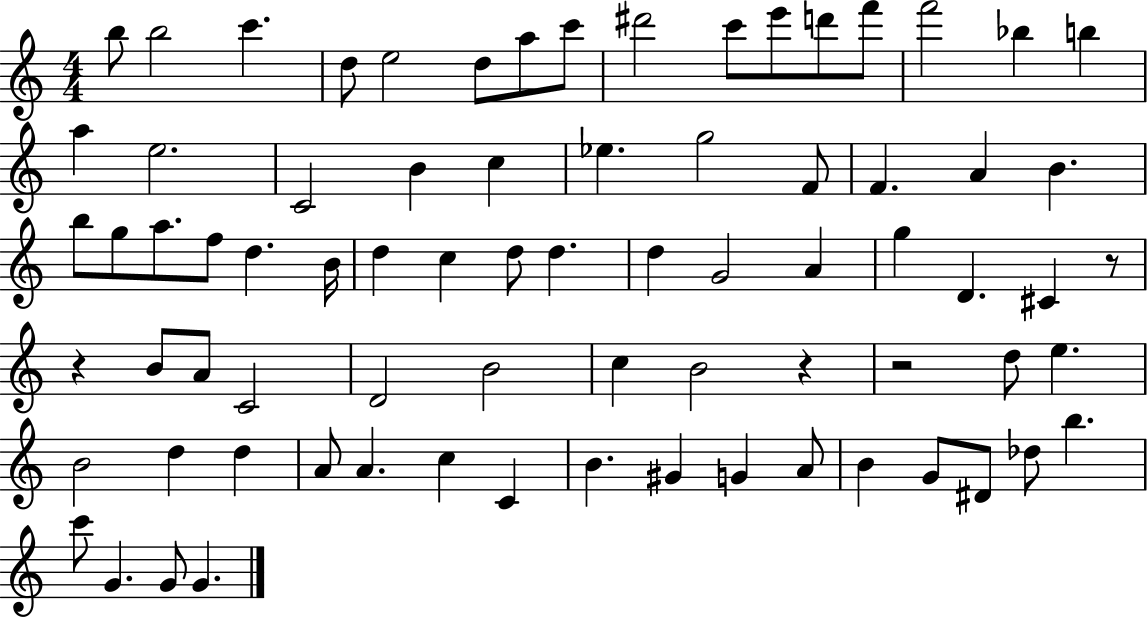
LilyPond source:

{
  \clef treble
  \numericTimeSignature
  \time 4/4
  \key c \major
  b''8 b''2 c'''4. | d''8 e''2 d''8 a''8 c'''8 | dis'''2 c'''8 e'''8 d'''8 f'''8 | f'''2 bes''4 b''4 | \break a''4 e''2. | c'2 b'4 c''4 | ees''4. g''2 f'8 | f'4. a'4 b'4. | \break b''8 g''8 a''8. f''8 d''4. b'16 | d''4 c''4 d''8 d''4. | d''4 g'2 a'4 | g''4 d'4. cis'4 r8 | \break r4 b'8 a'8 c'2 | d'2 b'2 | c''4 b'2 r4 | r2 d''8 e''4. | \break b'2 d''4 d''4 | a'8 a'4. c''4 c'4 | b'4. gis'4 g'4 a'8 | b'4 g'8 dis'8 des''8 b''4. | \break c'''8 g'4. g'8 g'4. | \bar "|."
}